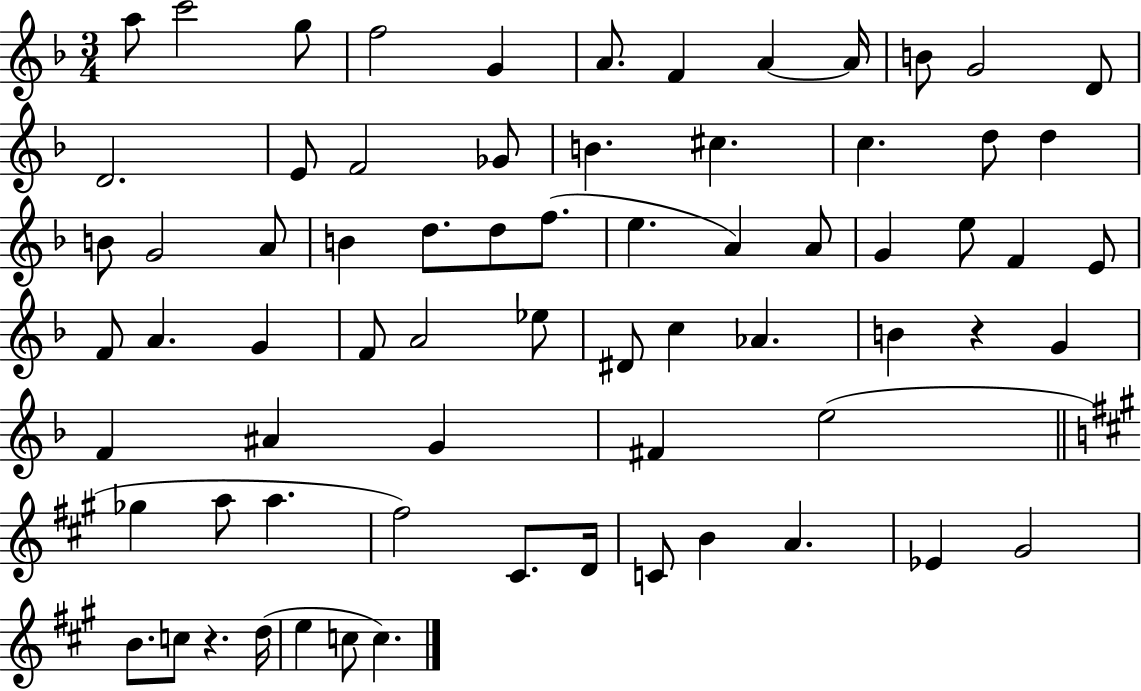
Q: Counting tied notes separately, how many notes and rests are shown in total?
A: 70